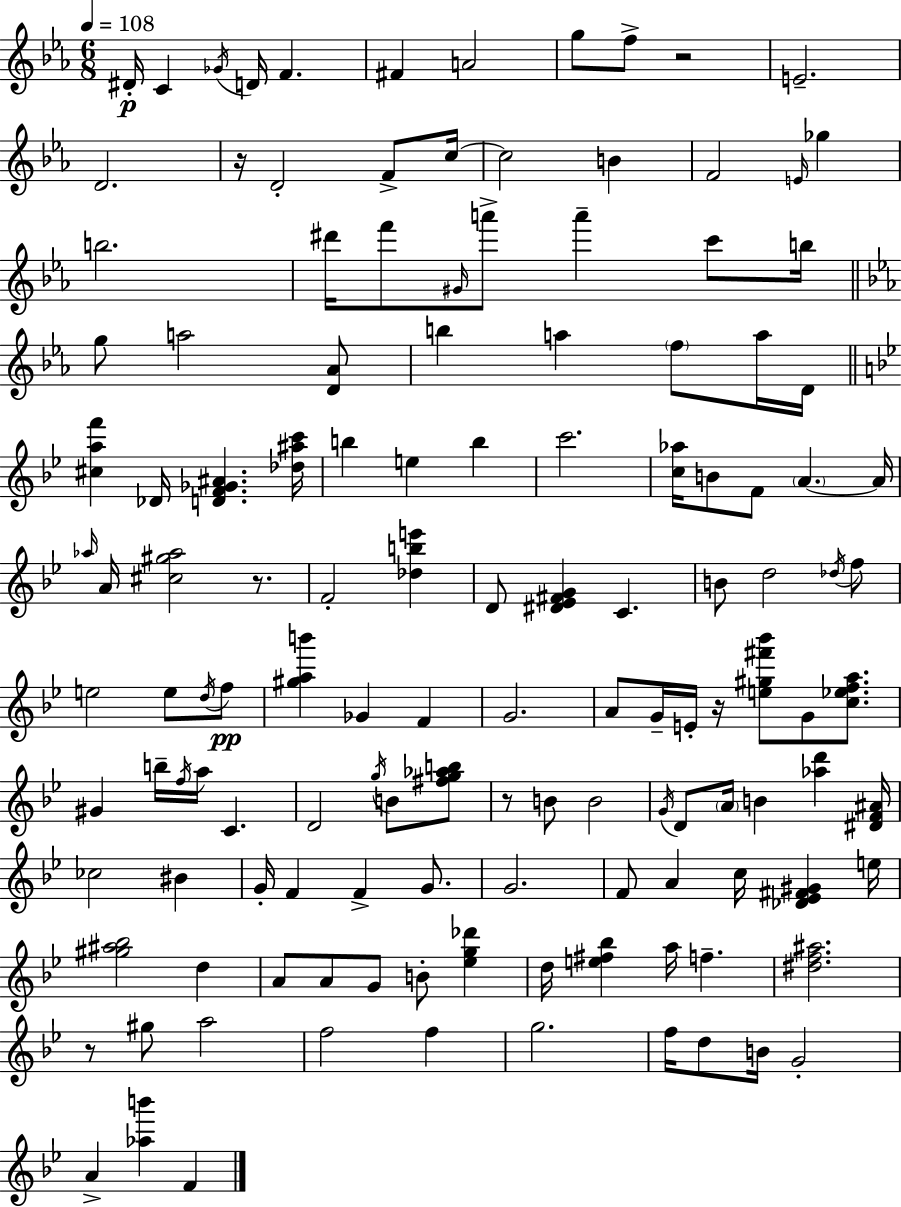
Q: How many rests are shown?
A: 6